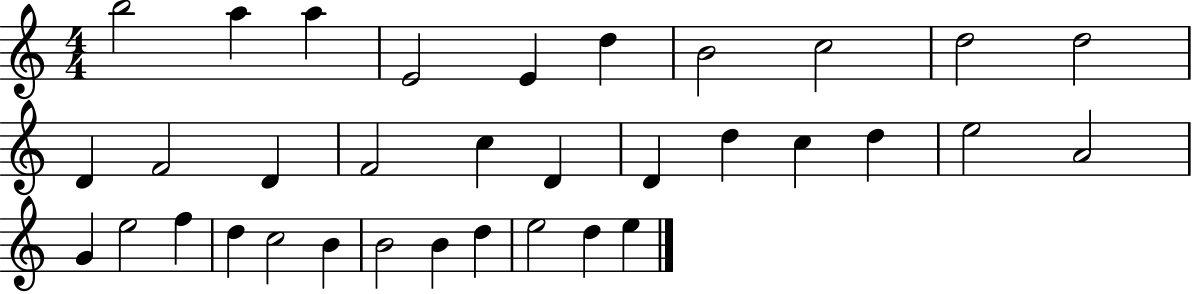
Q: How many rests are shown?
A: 0